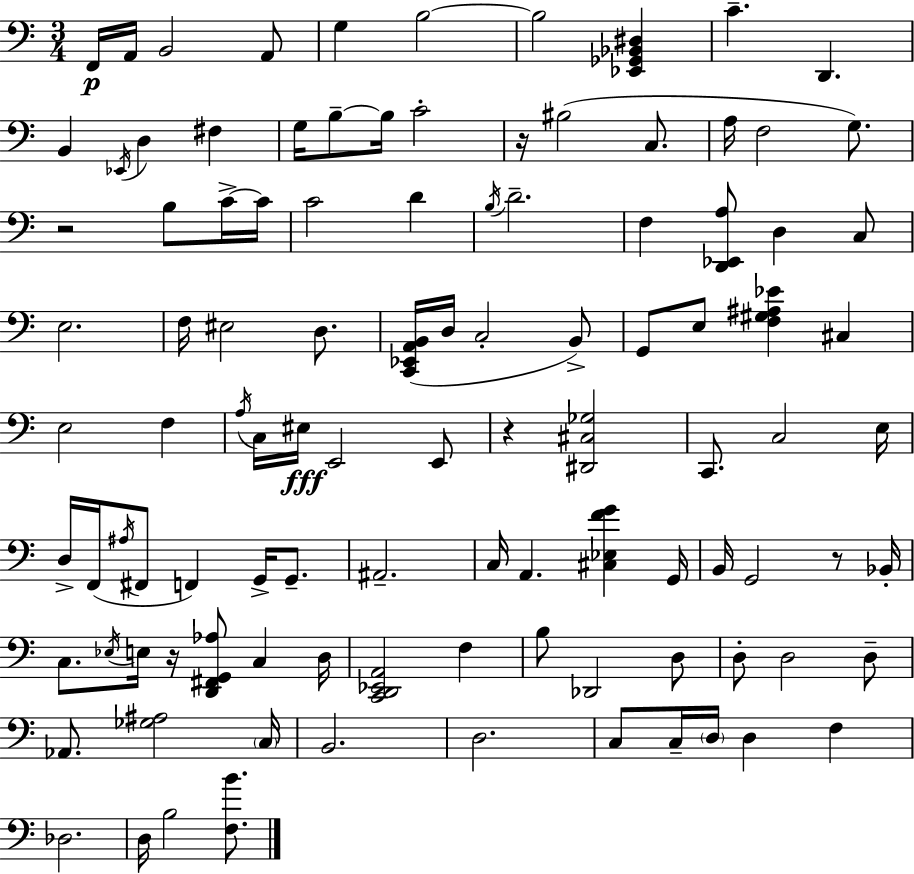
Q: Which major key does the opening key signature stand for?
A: C major